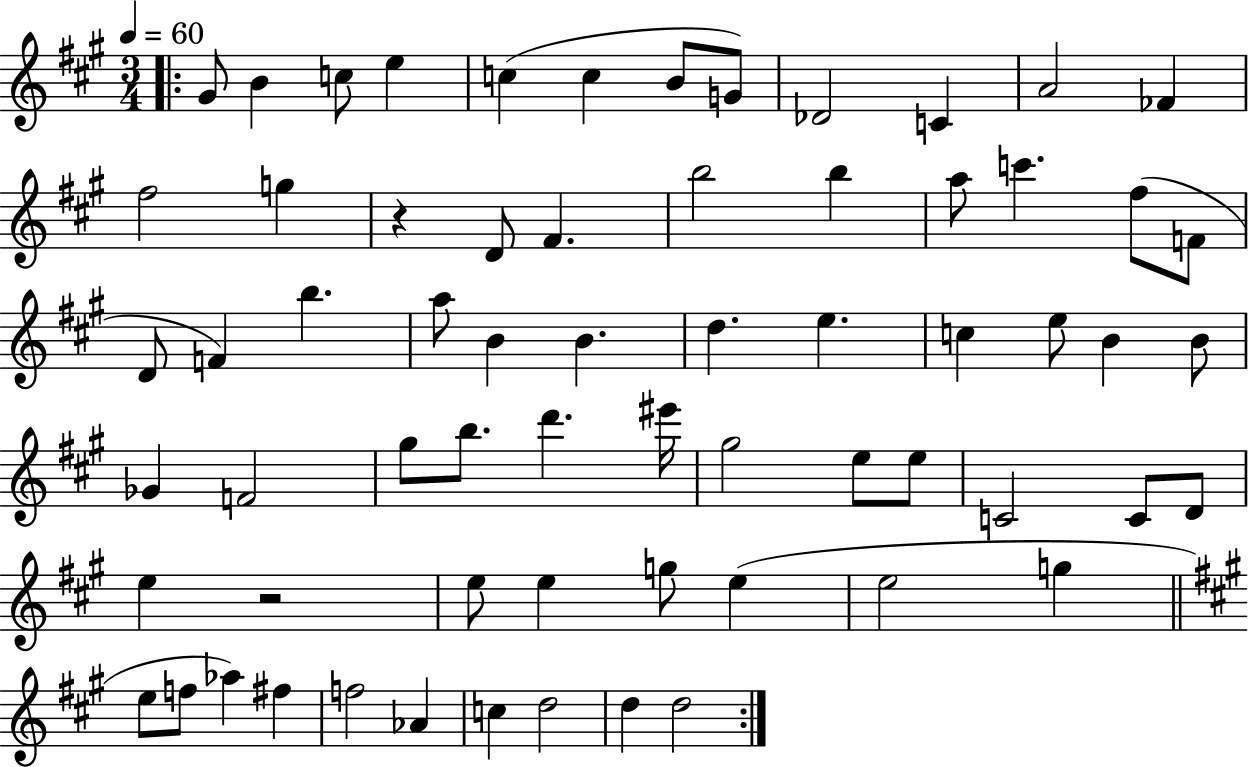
X:1
T:
M:3/4
L:1/8
Q:1/4=60
K:A
|: G B2 =c e2 | (=c2 =c2 B =G) | _D4 =C2 | A4 _F2 |
f4 =g2 | z2 D F3 | b4 b2 | a =c'3 (f =F |
D =F2) b3 | a B2 B3 | d3 e3 | =c2 e B2 B |
_G2 =F4 | g b3/2 d'3 ^e'/2 | g4 e e | =C4 =C D |
e2 z4 | e e2 =g (e2 | e4 =g2 ||
K:A
e =f _a2) ^f2 | =f4 _A2 | =c2 d4 | d2 d4 :|